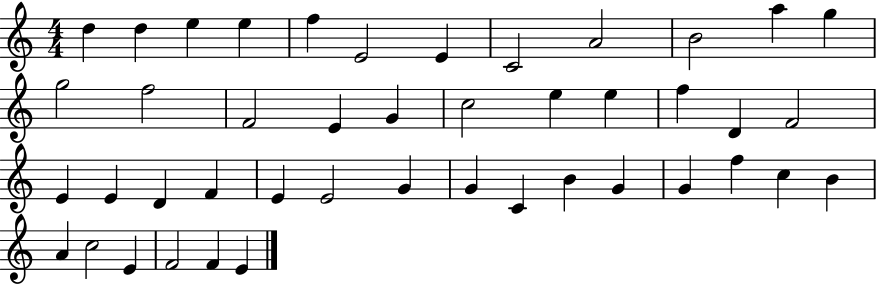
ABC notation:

X:1
T:
M:4/4
L:1/8
K:C
d2 d2 e2 e2 | f2 E4 E2 | C4 A4 | B4 a2 g2 |
g4 f4 | F4 E2 G2 | c4 e2 e2 | f2 D2 F4 |
E2 E2 D2 F2 | E2 E4 G2 | G2 C2 B2 G2 | G2 f2 c2 B2 |
A2 c4 E2 | F4 F2 E2 |]